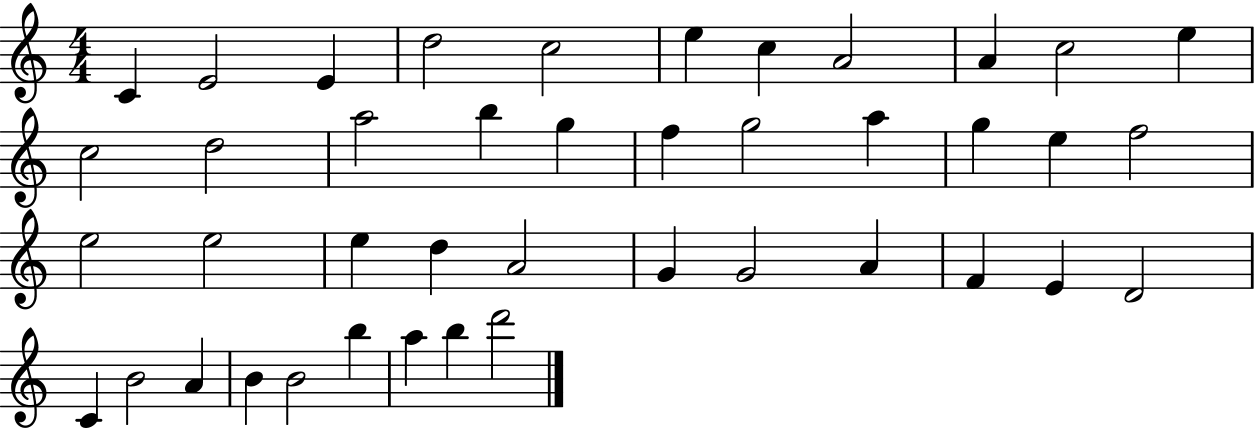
{
  \clef treble
  \numericTimeSignature
  \time 4/4
  \key c \major
  c'4 e'2 e'4 | d''2 c''2 | e''4 c''4 a'2 | a'4 c''2 e''4 | \break c''2 d''2 | a''2 b''4 g''4 | f''4 g''2 a''4 | g''4 e''4 f''2 | \break e''2 e''2 | e''4 d''4 a'2 | g'4 g'2 a'4 | f'4 e'4 d'2 | \break c'4 b'2 a'4 | b'4 b'2 b''4 | a''4 b''4 d'''2 | \bar "|."
}